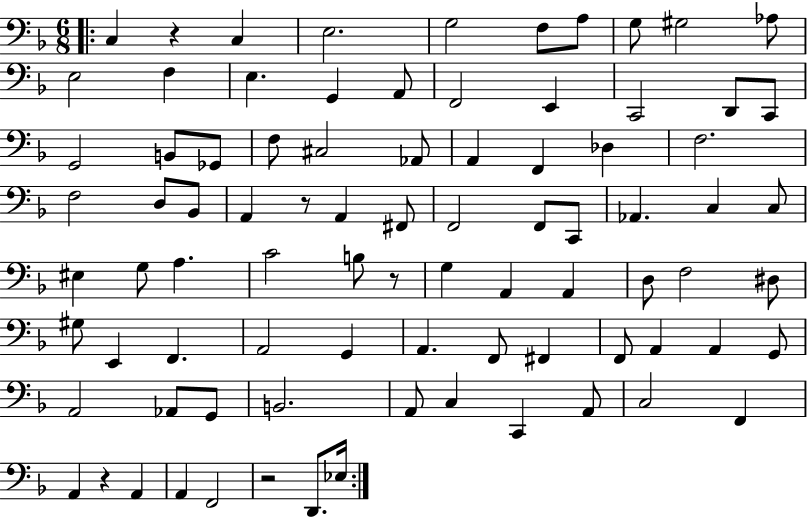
X:1
T:
M:6/8
L:1/8
K:F clef=bass
|: C,2 z2 C,2 | E,6 | G,4 F, A, | G, ^G,4 _A, |
E,4 F,2 | E,3 G,,2 A,, | F,,4 E,,2 | C,,4 D,, C,, |
G,,4 =B,, _G,, | F, ^C,4 _A,, | A,,2 F,,2 _D,2 | F,6 |
F,4 D, B,, | A,,2 z A,,2 ^F,, | F,,4 F,, C,, | _A,,3 C,2 C, |
^E,2 G, A,3 | C4 =B, z | G,2 A,,2 A,,2 | D, F,4 ^D, |
^G, E,,2 F,,3 | A,,4 G,,2 | A,,3 F,, ^F,,2 | F,, A,,2 A,,2 G,, |
A,,4 _A,, G,, | =B,,6 | A,, C,2 C,,2 A,, | C,4 F,,2 |
A,,2 z2 A,,2 | A,,2 F,,4 | z4 D,,3/2 _E,/2 :|